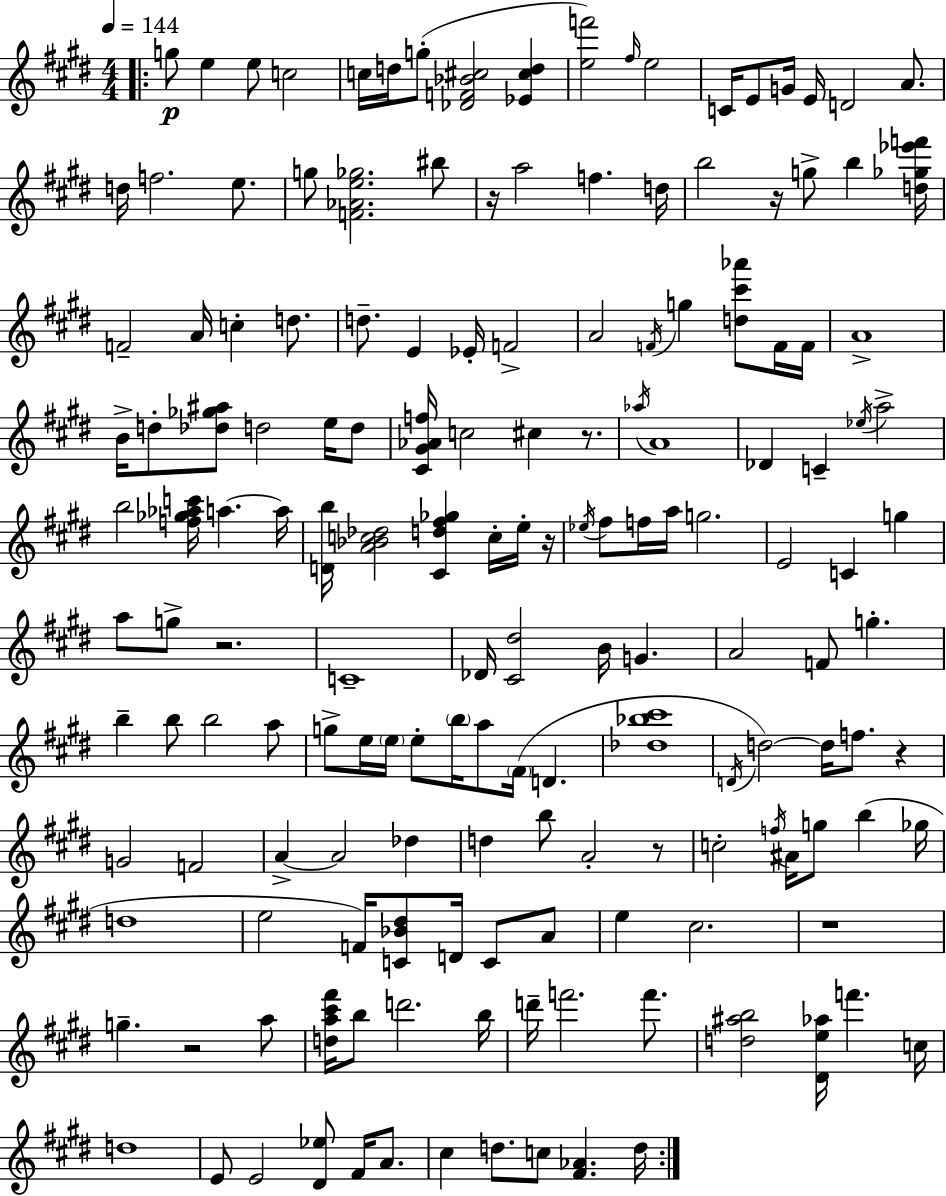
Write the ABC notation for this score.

X:1
T:
M:4/4
L:1/8
Q:1/4=144
K:E
|: !p!=g e2 e =c4 | =c/2 =d/2 (.=g [_D=F_B^c]4 [_E^c=d]2 | [e=f']4) {^f/2} e4 | =C/2 E =G/2 E/2 =D4 A3/2 |
=d/2 =f6 e3/2 | =g [=F_Ae_g]6 ^b | z/2 a4 =f3 =d/2 | b4 z/2 !accent!=g b2 [=d_g_e'=f']/2 |
!tenuto!=F4 A/2 .=c2 =d3/2 | !tenuto!=d3/2 E2 ._E/2 !accent!=F4 | A4 {/=F/2} =g2 [=dc'_a'] =F/2 =F/2 | !accent!A8 |
!accent!B/2 .=d [_d_g^a] =d4 e/2 =d | [CG_A=f]/2 =c4 ^c2 z3/2 | {/_a/2} =A8 | _D2 !tenuto!=C2 {/_e/2} !accent!a4 |
b4 [=f_g_a=c']/2 =a3- =a/2 | [=Db]/2 [A_B=c_d]4 [^C=df_g]2 .=c/2 .e/2 z/2 | {/_e/2} f =f/2 a/2 =g6 | E4 =C2 =g2 |
a !accent!=g z6 | !tenuto!=C8 | _D/2 [C^d]4 B/2 =G3 | A4 =F .=g3 |
!tenuto!b2 b b4 a | !accent!=g e/2 e/2 .e b/2 a (F/2 =D3 | [_d_bc']8 | {/=D/2} =d4-) =d/2 =f3/2 z2 |
=G4 =F4 | !accent!A2- A4 _d2 | =d2 b .A4 z | .=c4 {/=f/2} ^A/2 =g (b2 _g/2 |
=d8 | e4 =F/2) [=C_Bd] =D/2 =C A | e2 c6 | z8 |
!tenuto!=g3 z4 a | [=dac'f']/2 b =d'6 b/2 | !tenuto!=d'/2 =f'6 =f'3/2 | [=d^ab]4 [^De_a]/2 =f'3 =c/2 |
=d8 | E E4 [D_e] F/2 A3/2 | c2 =d3/2 =c [F_A]3 =d/2 :|